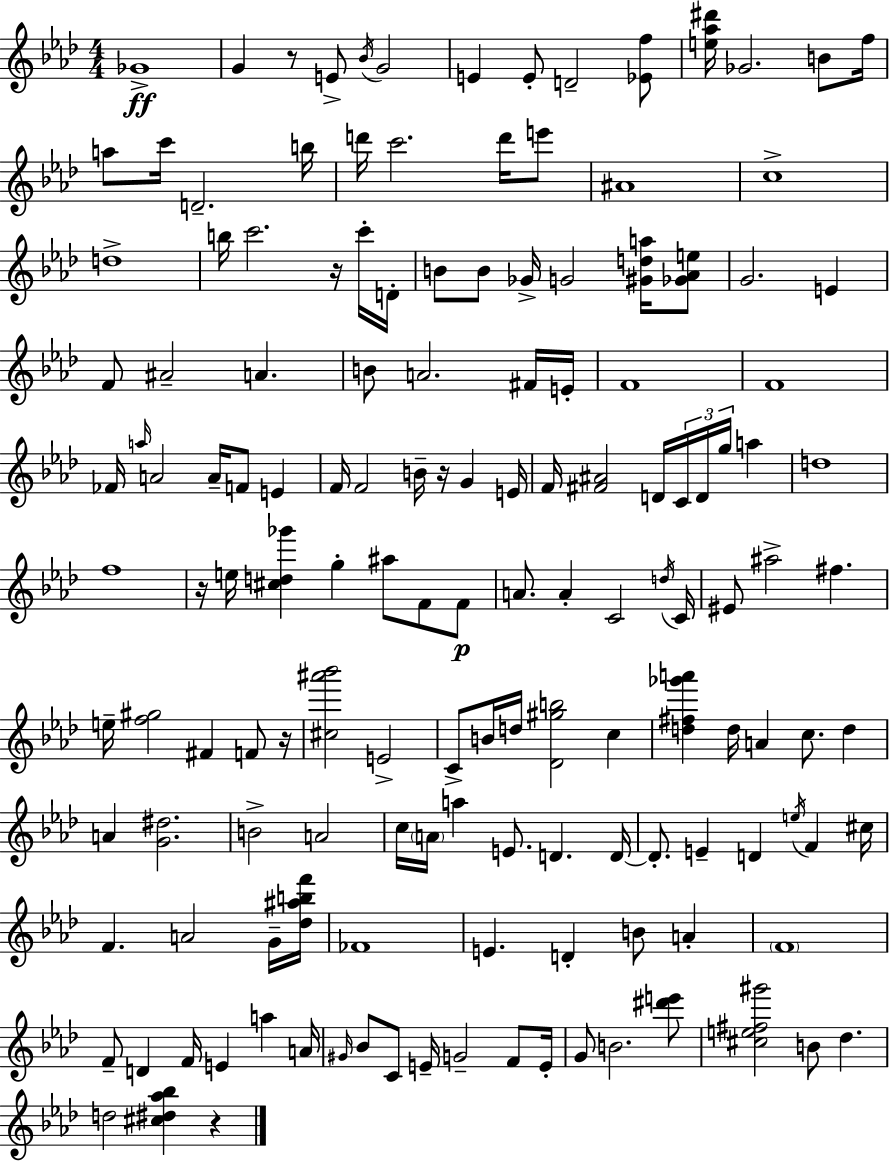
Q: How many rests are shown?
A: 6